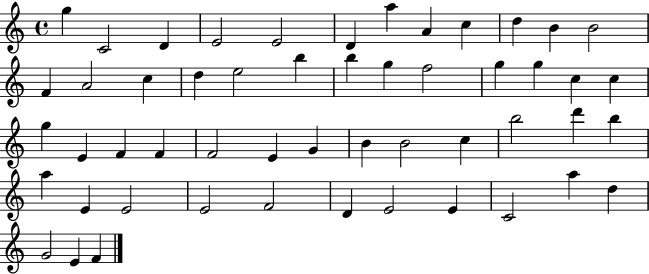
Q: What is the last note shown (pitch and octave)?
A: F4